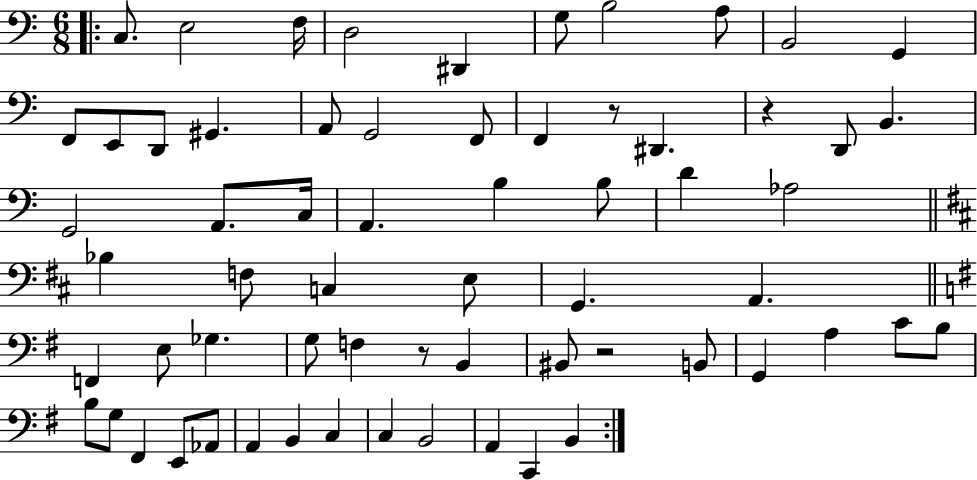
C3/e. E3/h F3/s D3/h D#2/q G3/e B3/h A3/e B2/h G2/q F2/e E2/e D2/e G#2/q. A2/e G2/h F2/e F2/q R/e D#2/q. R/q D2/e B2/q. G2/h A2/e. C3/s A2/q. B3/q B3/e D4/q Ab3/h Bb3/q F3/e C3/q E3/e G2/q. A2/q. F2/q E3/e Gb3/q. G3/e F3/q R/e B2/q B#2/e R/h B2/e G2/q A3/q C4/e B3/e B3/e G3/e F#2/q E2/e Ab2/e A2/q B2/q C3/q C3/q B2/h A2/q C2/q B2/q